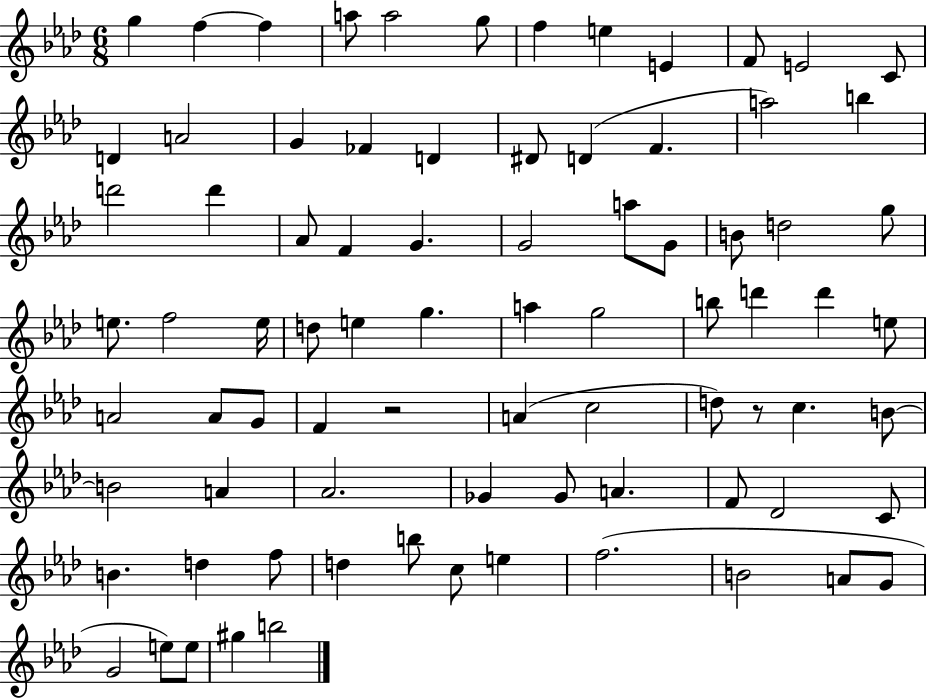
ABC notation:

X:1
T:
M:6/8
L:1/8
K:Ab
g2 f2- f2 | =a =a4 g | f2 =e2 =E2 | F =E4 C |
=D2 =A4 | G2 _F2 =D2 | ^D (=D2 F3 | =a4) =b2 |
=d'4 =d'2 | A F2 G3 | G4 =a G | =B =d4 g |
=e3/2 f4 =e/2 | =d =e2 g3 | =a2 g4 | =b =d'2 =d'2 =e |
=A4 =A G | F2 z4 | (=A2 c4 | =d) z c3 =B- |
=B4 =A2 | A6 | _G2 _G =A3 | F D4 C |
=B3 =d2 f | =d2 =b c =e2 | (f6 | =B4 =A G |
G4 =e) =e | ^g2 =b4 |]